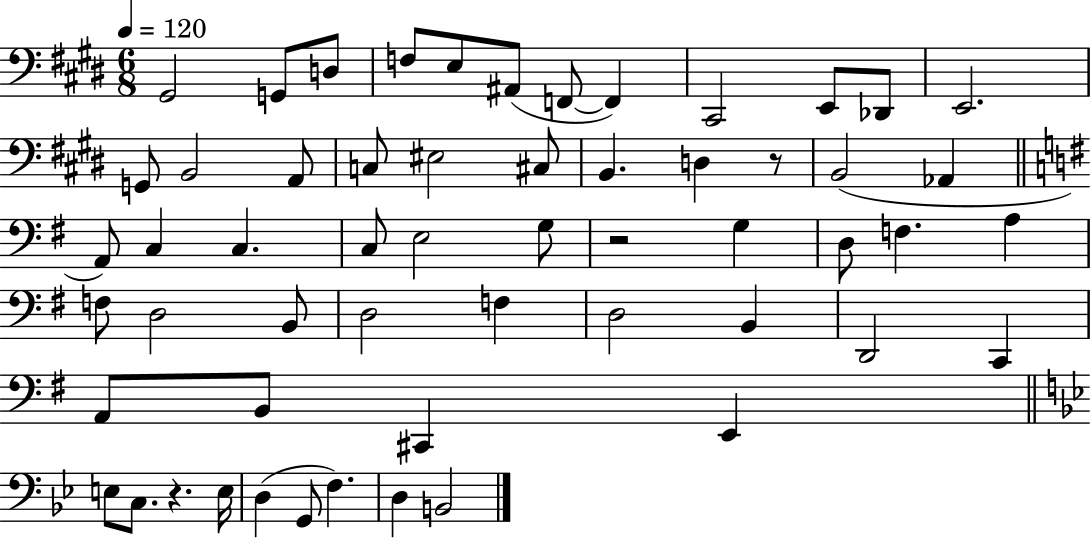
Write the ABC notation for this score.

X:1
T:
M:6/8
L:1/8
Q:1/4=120
K:E clef=bass
G,,4 =G,, =D, | =F, E, (^A,, =F,,- =F,,2) | C,,4 E,, _D,, | E,,6 |
=G,, B,,4 A,, | =C, ^E,4 ^C, | B,,3 =D,2 z | (B,,4 _A,,2 ||
K:G clef=bass
A,,) C,2 C,3 | C, E,4 G, | z4 G,2 | D, =F,3 A,2 |
=F, D,4 B,, | D,4 =F,2 | D,4 B,,2 | D,,4 C,,2 |
A,, B,, ^C,,2 E,,2 ||
K:Bb clef=bass
=E, C,3/2 z3 =E,/2 | (D,2 G,, F,3) | D,2 =B,,4 |]